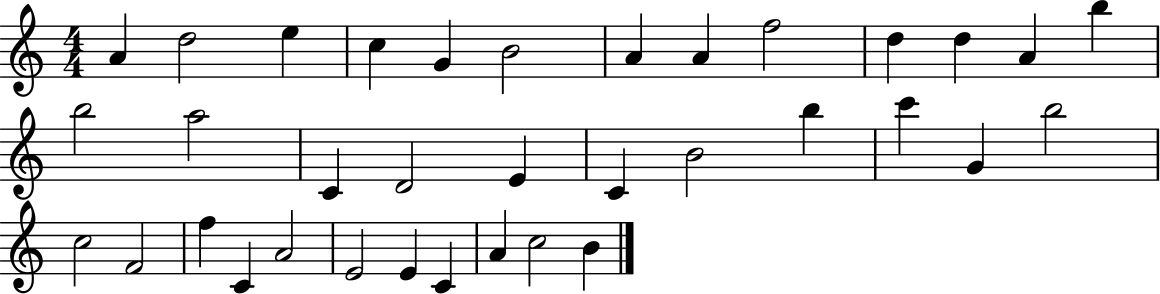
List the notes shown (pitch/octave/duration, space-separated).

A4/q D5/h E5/q C5/q G4/q B4/h A4/q A4/q F5/h D5/q D5/q A4/q B5/q B5/h A5/h C4/q D4/h E4/q C4/q B4/h B5/q C6/q G4/q B5/h C5/h F4/h F5/q C4/q A4/h E4/h E4/q C4/q A4/q C5/h B4/q